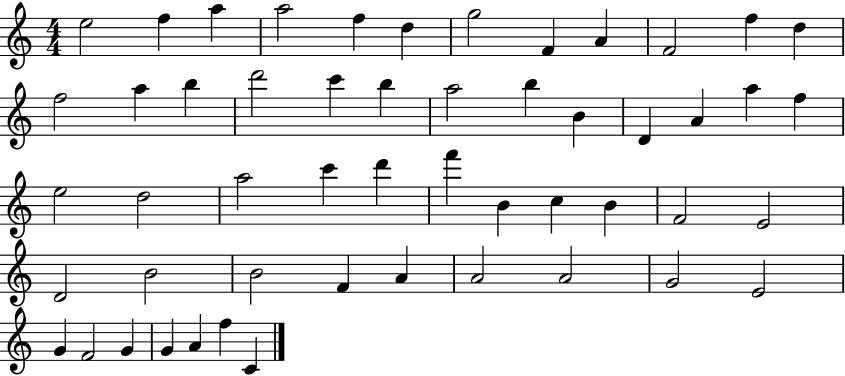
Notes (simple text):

E5/h F5/q A5/q A5/h F5/q D5/q G5/h F4/q A4/q F4/h F5/q D5/q F5/h A5/q B5/q D6/h C6/q B5/q A5/h B5/q B4/q D4/q A4/q A5/q F5/q E5/h D5/h A5/h C6/q D6/q F6/q B4/q C5/q B4/q F4/h E4/h D4/h B4/h B4/h F4/q A4/q A4/h A4/h G4/h E4/h G4/q F4/h G4/q G4/q A4/q F5/q C4/q